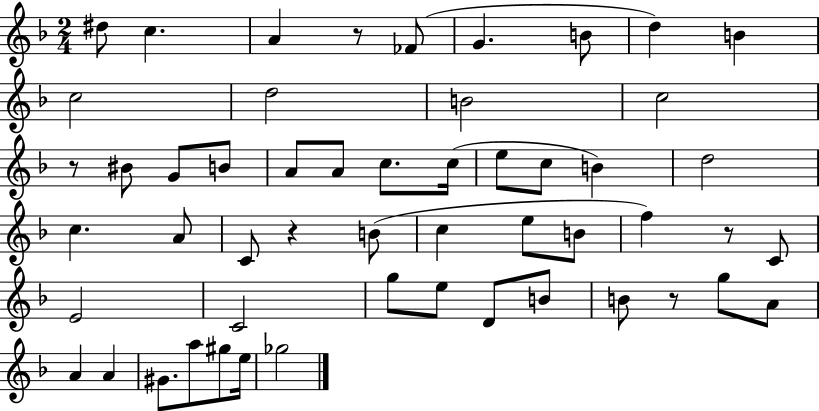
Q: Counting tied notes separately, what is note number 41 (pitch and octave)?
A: A4